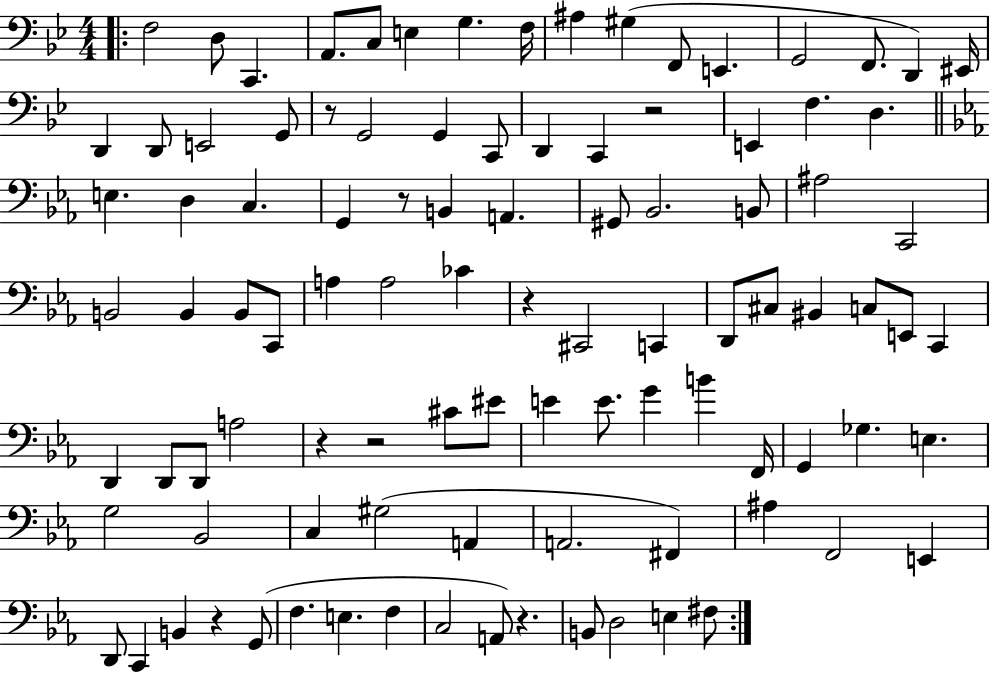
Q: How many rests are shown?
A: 8